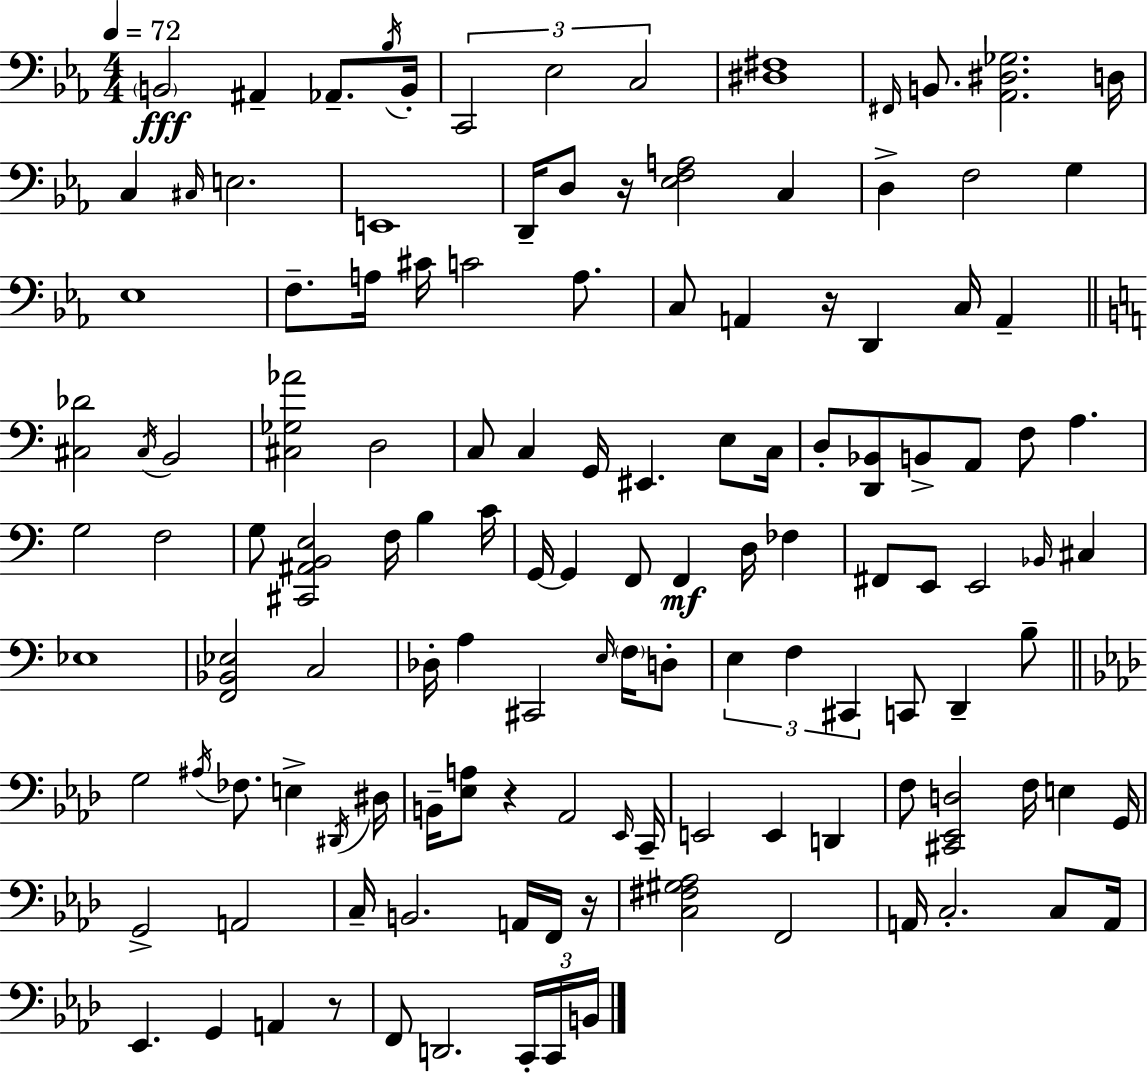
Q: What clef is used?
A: bass